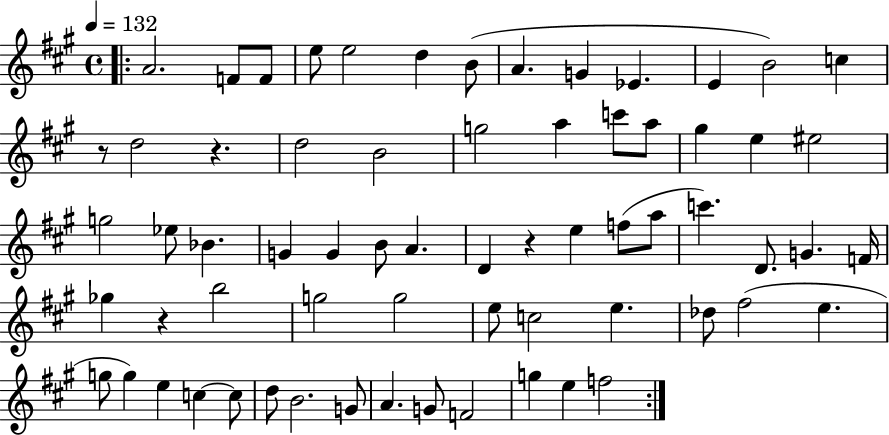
A4/h. F4/e F4/e E5/e E5/h D5/q B4/e A4/q. G4/q Eb4/q. E4/q B4/h C5/q R/e D5/h R/q. D5/h B4/h G5/h A5/q C6/e A5/e G#5/q E5/q E#5/h G5/h Eb5/e Bb4/q. G4/q G4/q B4/e A4/q. D4/q R/q E5/q F5/e A5/e C6/q. D4/e. G4/q. F4/s Gb5/q R/q B5/h G5/h G5/h E5/e C5/h E5/q. Db5/e F#5/h E5/q. G5/e G5/q E5/q C5/q C5/e D5/e B4/h. G4/e A4/q. G4/e F4/h G5/q E5/q F5/h